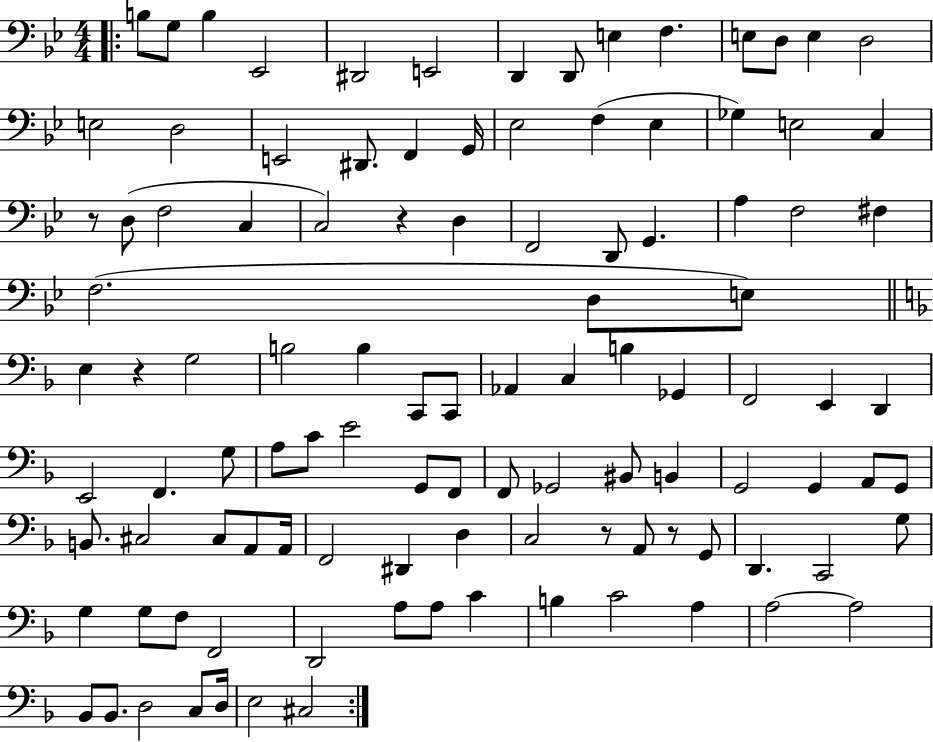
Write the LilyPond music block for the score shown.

{
  \clef bass
  \numericTimeSignature
  \time 4/4
  \key bes \major
  \repeat volta 2 { \bar ".|:" b8 g8 b4 ees,2 | dis,2 e,2 | d,4 d,8 e4 f4. | e8 d8 e4 d2 | \break e2 d2 | e,2 dis,8. f,4 g,16 | ees2 f4( ees4 | ges4) e2 c4 | \break r8 d8( f2 c4 | c2) r4 d4 | f,2 d,8 g,4. | a4 f2 fis4 | \break f2.( d8 e8) | \bar "||" \break \key d \minor e4 r4 g2 | b2 b4 c,8 c,8 | aes,4 c4 b4 ges,4 | f,2 e,4 d,4 | \break e,2 f,4. g8 | a8 c'8 e'2 g,8 f,8 | f,8 ges,2 bis,8 b,4 | g,2 g,4 a,8 g,8 | \break b,8. cis2 cis8 a,8 a,16 | f,2 dis,4 d4 | c2 r8 a,8 r8 g,8 | d,4. c,2 g8 | \break g4 g8 f8 f,2 | d,2 a8 a8 c'4 | b4 c'2 a4 | a2~ a2 | \break bes,8 bes,8. d2 c8 d16 | e2 cis2 | }
}